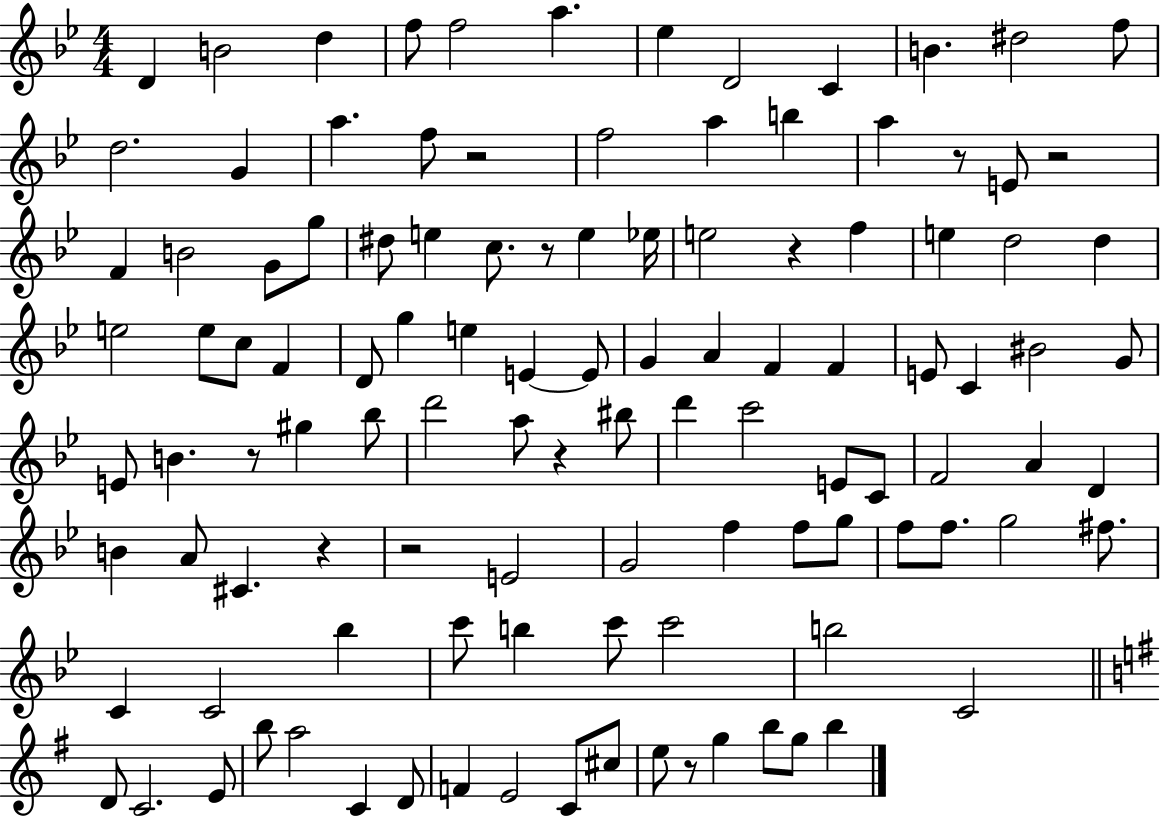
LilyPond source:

{
  \clef treble
  \numericTimeSignature
  \time 4/4
  \key bes \major
  d'4 b'2 d''4 | f''8 f''2 a''4. | ees''4 d'2 c'4 | b'4. dis''2 f''8 | \break d''2. g'4 | a''4. f''8 r2 | f''2 a''4 b''4 | a''4 r8 e'8 r2 | \break f'4 b'2 g'8 g''8 | dis''8 e''4 c''8. r8 e''4 ees''16 | e''2 r4 f''4 | e''4 d''2 d''4 | \break e''2 e''8 c''8 f'4 | d'8 g''4 e''4 e'4~ e'8 | g'4 a'4 f'4 f'4 | e'8 c'4 bis'2 g'8 | \break e'8 b'4. r8 gis''4 bes''8 | d'''2 a''8 r4 bis''8 | d'''4 c'''2 e'8 c'8 | f'2 a'4 d'4 | \break b'4 a'8 cis'4. r4 | r2 e'2 | g'2 f''4 f''8 g''8 | f''8 f''8. g''2 fis''8. | \break c'4 c'2 bes''4 | c'''8 b''4 c'''8 c'''2 | b''2 c'2 | \bar "||" \break \key g \major d'8 c'2. e'8 | b''8 a''2 c'4 d'8 | f'4 e'2 c'8 cis''8 | e''8 r8 g''4 b''8 g''8 b''4 | \break \bar "|."
}